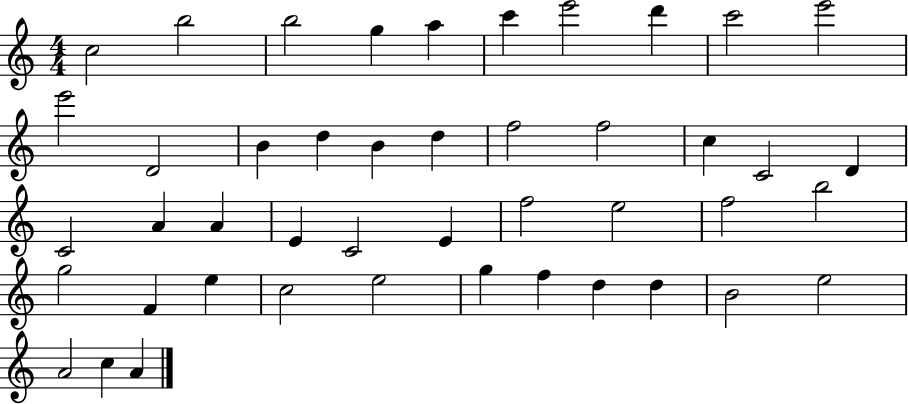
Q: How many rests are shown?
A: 0